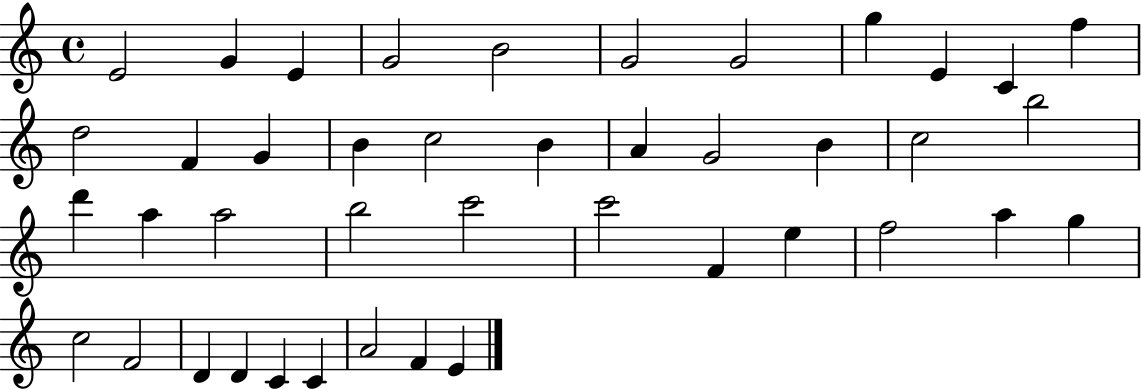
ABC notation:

X:1
T:
M:C
L:1/8
K:C
E4 G2 E2 | G4 B4 | G4 G4 | g2 E2 C2 f2 |
d4 F2 G2 | B2 c4 B2 | A2 G4 B2 | c4 b4 |
d'2 a2 a4 | b4 c'4 | c'4 F2 e2 | f4 a2 g2 |
c4 F4 | D2 D2 C2 C2 | A4 F2 E2 |]